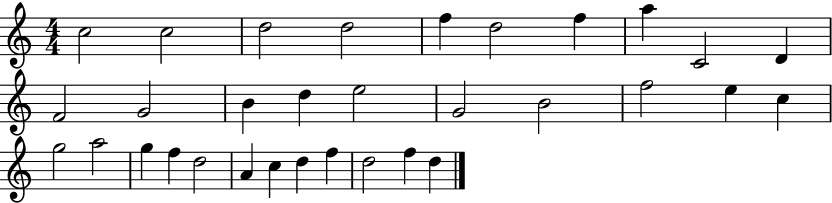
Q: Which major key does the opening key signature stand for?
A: C major